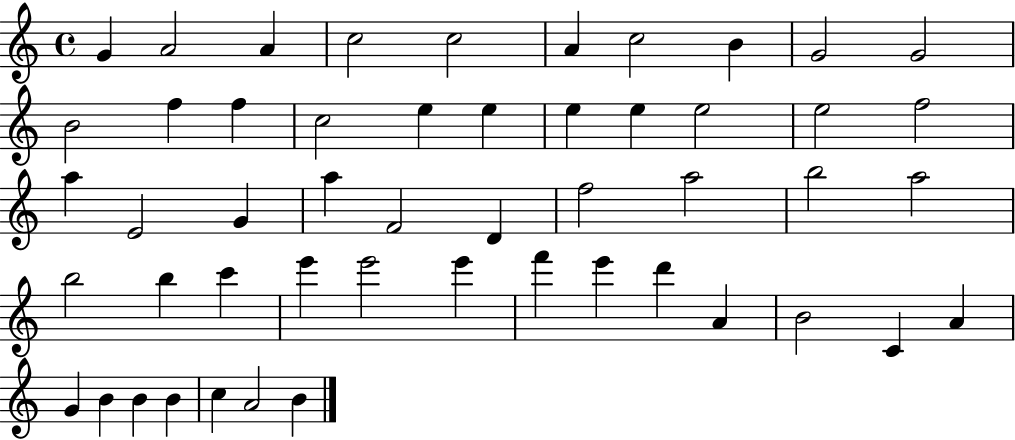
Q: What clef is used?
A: treble